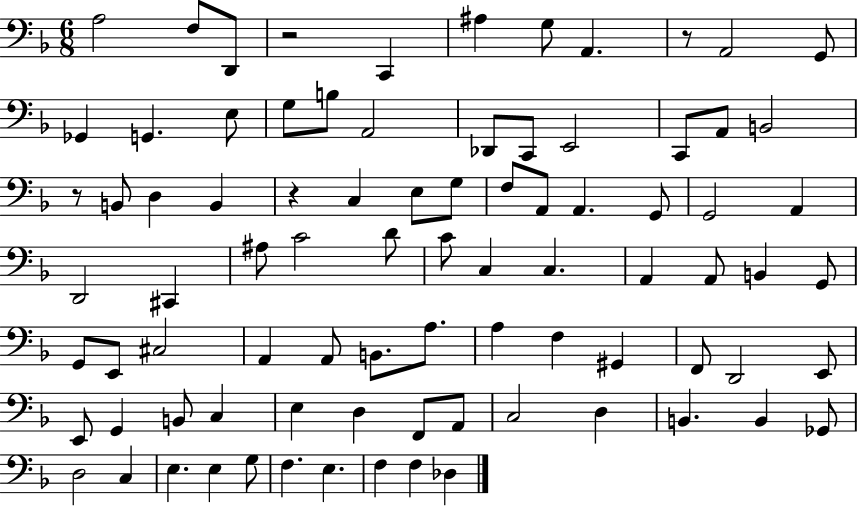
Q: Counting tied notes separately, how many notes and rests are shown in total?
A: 85